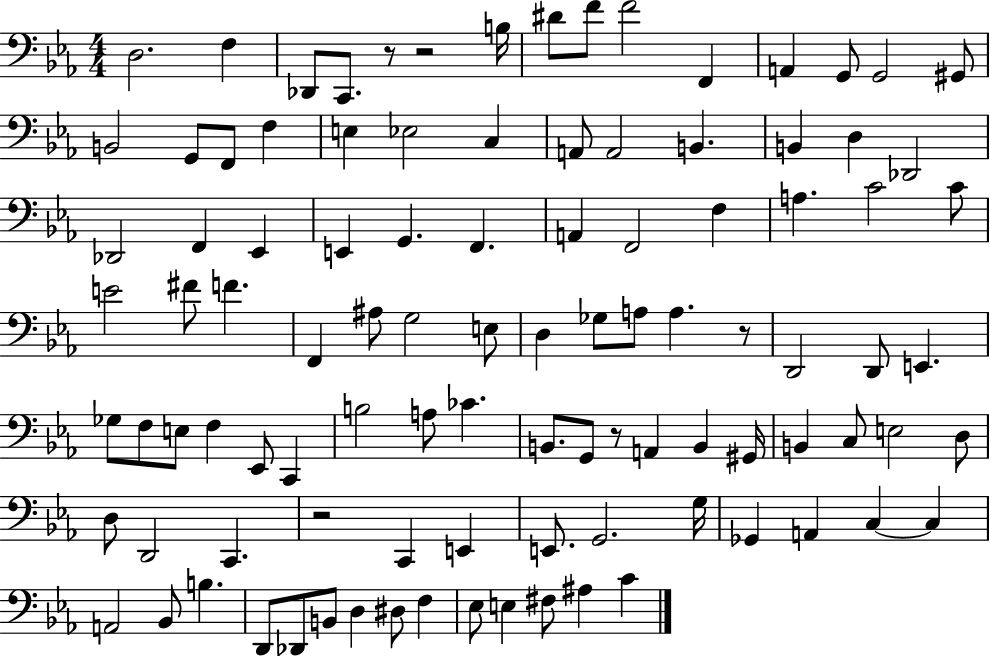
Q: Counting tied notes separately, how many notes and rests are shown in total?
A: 101